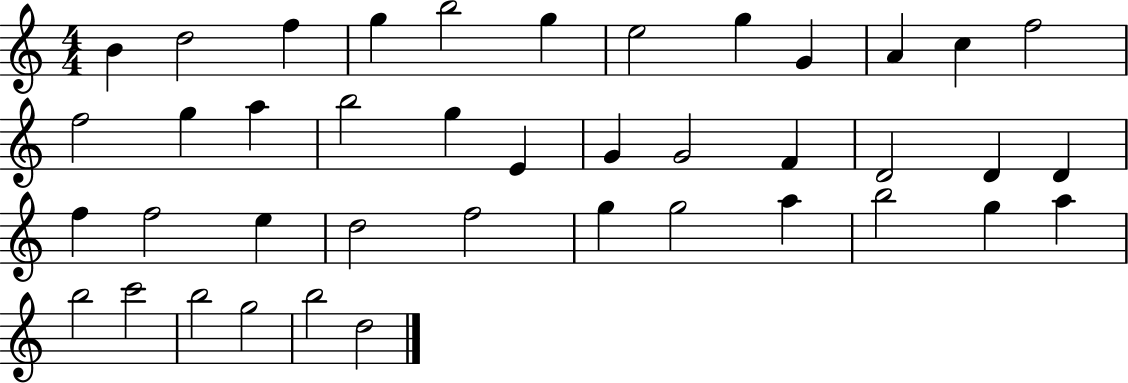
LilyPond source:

{
  \clef treble
  \numericTimeSignature
  \time 4/4
  \key c \major
  b'4 d''2 f''4 | g''4 b''2 g''4 | e''2 g''4 g'4 | a'4 c''4 f''2 | \break f''2 g''4 a''4 | b''2 g''4 e'4 | g'4 g'2 f'4 | d'2 d'4 d'4 | \break f''4 f''2 e''4 | d''2 f''2 | g''4 g''2 a''4 | b''2 g''4 a''4 | \break b''2 c'''2 | b''2 g''2 | b''2 d''2 | \bar "|."
}